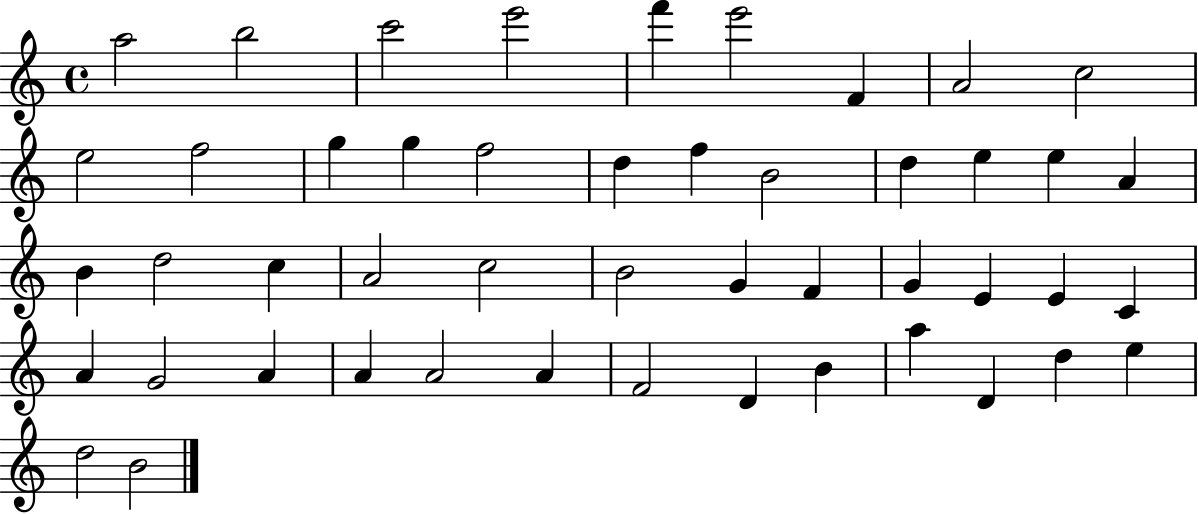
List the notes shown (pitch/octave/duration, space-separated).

A5/h B5/h C6/h E6/h F6/q E6/h F4/q A4/h C5/h E5/h F5/h G5/q G5/q F5/h D5/q F5/q B4/h D5/q E5/q E5/q A4/q B4/q D5/h C5/q A4/h C5/h B4/h G4/q F4/q G4/q E4/q E4/q C4/q A4/q G4/h A4/q A4/q A4/h A4/q F4/h D4/q B4/q A5/q D4/q D5/q E5/q D5/h B4/h